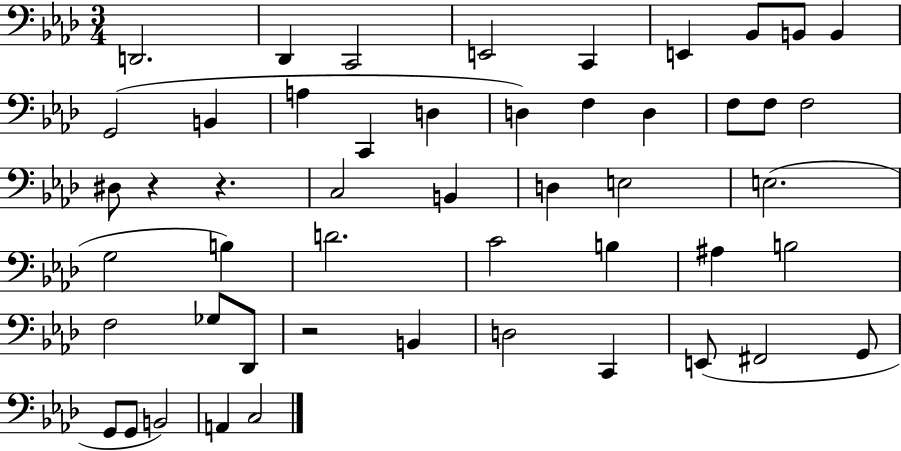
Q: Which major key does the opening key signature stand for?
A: Ab major